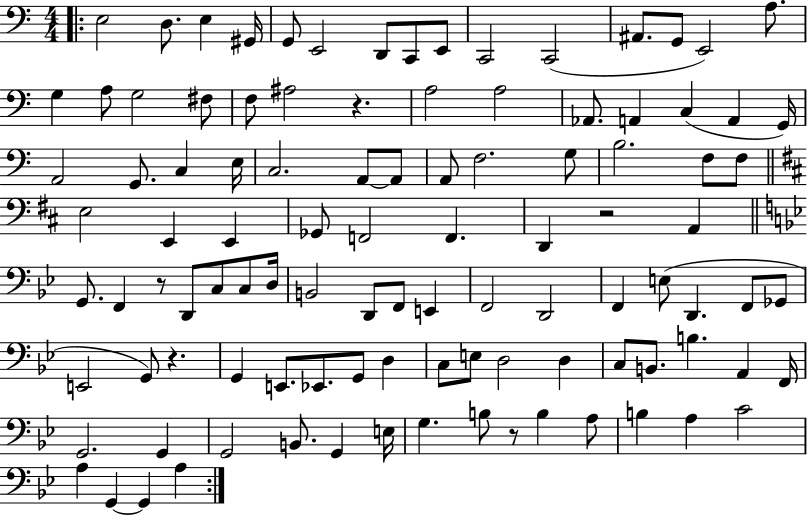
X:1
T:
M:4/4
L:1/8
K:C clef=bass
|: E,4 D,3/2 E,2 ^G,,/2 | G,, E,,4 D,, C,, E,, | C,,4 (C,,4 | ^A,,3/2 G,, E,,4) =A,3/2 |
G,2 A, G,4 ^F, | F, ^A,4 z3 | A,4 A,4 | _A,,3/2 =A,,2 (C,2 =A,,2 G,,/2) |
A,,4 G,,3/2 C,2 E,/2 | C,6 A,,- A,, | A,, F,6 G, | B,6 F, F, ||
K:D clef=bass
E,4 E,,2 E,,2 | _G,, =F,,4 =F,,3 | D,,2 z4 A,,2 ||
K:Gm clef=bass
G,,3/2 F,,2 z D,, C, C, D,/2 | =B,,4 D,, F,, =E,,2 | F,,4 D,,4 | F,,2 (=E, D,,3 F,, _G,, |
=E,,4 G,,) z3 | G,,2 =E,,3/2 _E,,3/2 G,, D,2 | C, =E, D,4 D,2 | C, =B,,3/2 =B,3 A,,2 F,,/2 |
G,,6 G,,2 | G,,4 =B,,3/2 G,,2 =E,/2 | G,3 =B, z =B,2 A, | =B,2 A,2 C4 |
A,2 G,,2- G,,2 A,2 :|